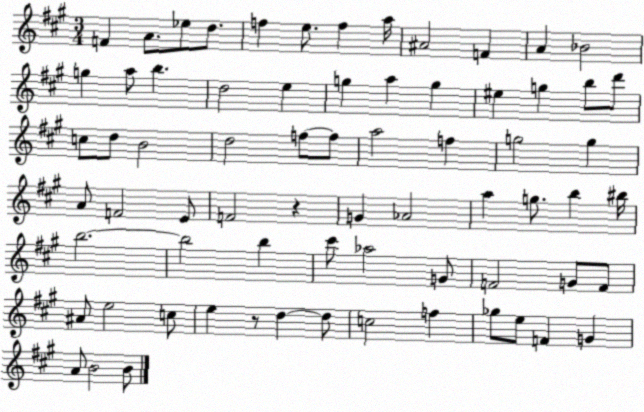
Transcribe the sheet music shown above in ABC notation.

X:1
T:
M:3/4
L:1/8
K:A
=F2 A3/2 _e d3/2 | =f2 e3/2 =f2 a/2 | ^A4 =F2 | A2 _B4 |
=g2 a b3 | d4 e2 | =g2 a2 =g2 | ^e2 =g2 b d' |
=c d B4 | d4 =f- =f | a4 =f2 | =g4 =g2 |
A =F4 E | =F4 z2 | =G2 _A4 | a2 =g3/2 b2 ^b/2 |
b6- | b4 b2 | c' _a4 =G | =F4 =G =F |
^A e4 =c | e2 z d2- d | =c4 =f2 | _g e =F2 =G2 |
A B4 B |]